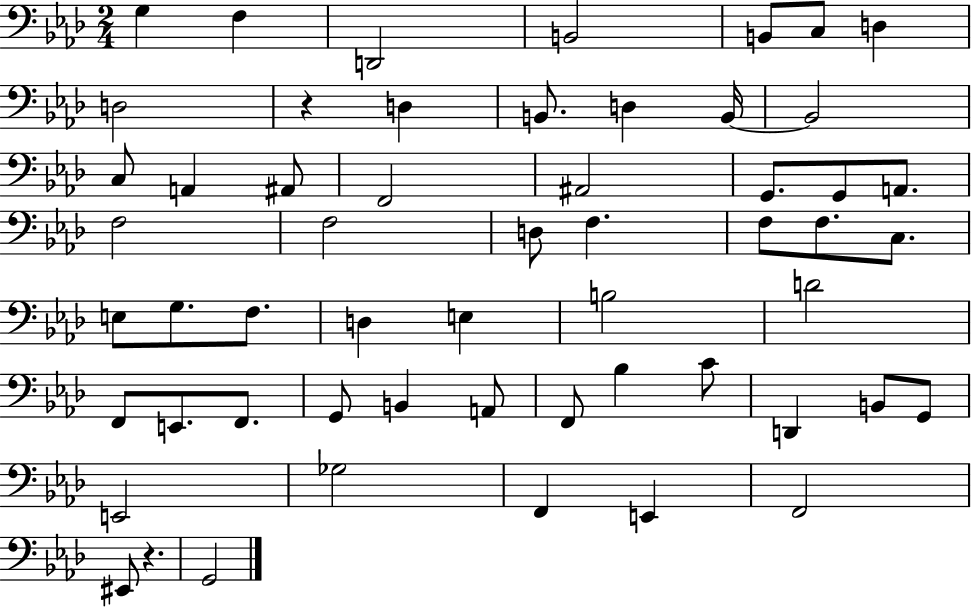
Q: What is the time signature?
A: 2/4